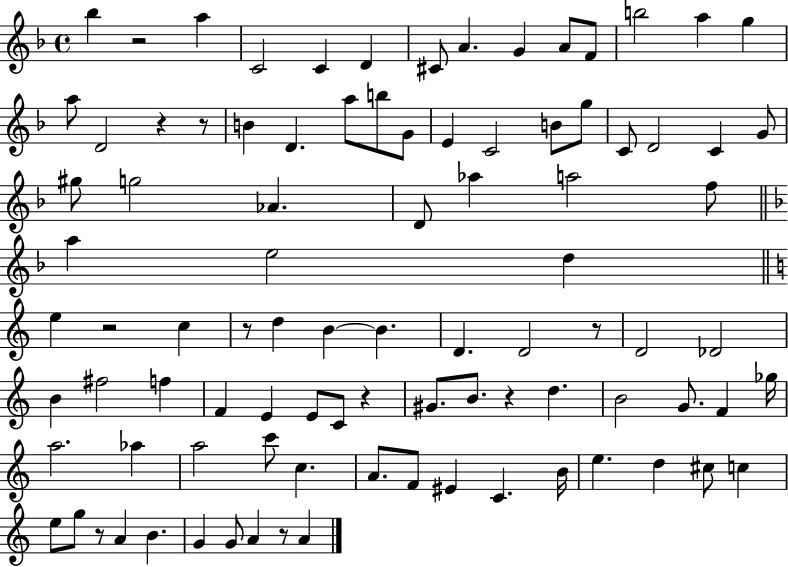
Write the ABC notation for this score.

X:1
T:
M:C
L:1/8
K:F
b2 z4 a2 | C4 C2 D2 | ^C A3 G2 A F | =b4 a2 g2 |
a D4 z2 z | =B2 D3 a =b G | E2 C4 =B g | C D4 C2 G |
^g =g4 _A3 | D _a2 =a4 f ||
K:Dm
a2 e4 d2 ||
K:C
e2 z4 c2 | z d2 B2- B3 | D3 D4 z | D4 _D4 |
B2 ^f4 =f2 | F2 E2 E C z2 | ^G3/2 B3/2 z2 d3 | B4 G3/2 F2 _g/2 |
a6 _a2 | a4 c' c3 | A3/2 F ^E2 C3 B/2 | e3 d2 ^c =c2 |
e g z A2 B3 | G2 G A2 z A2 |]